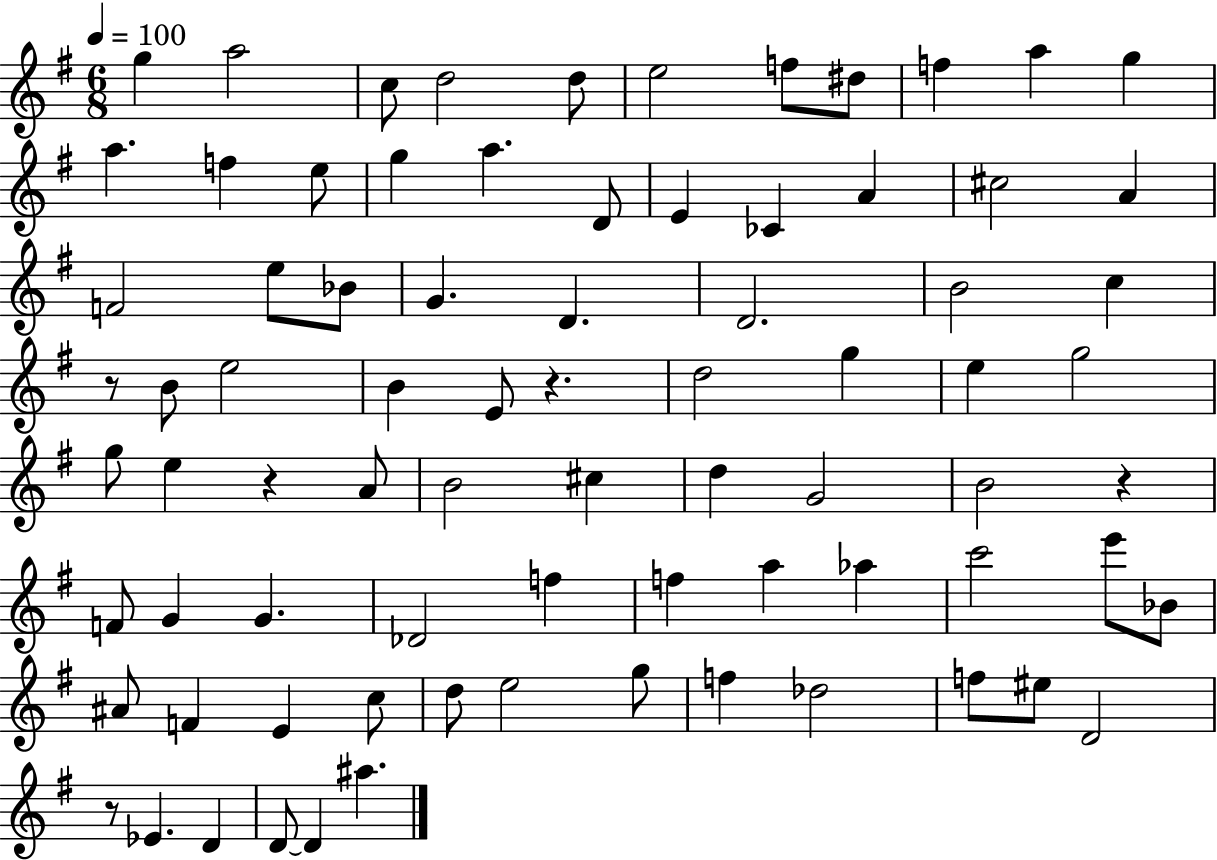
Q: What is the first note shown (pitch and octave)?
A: G5